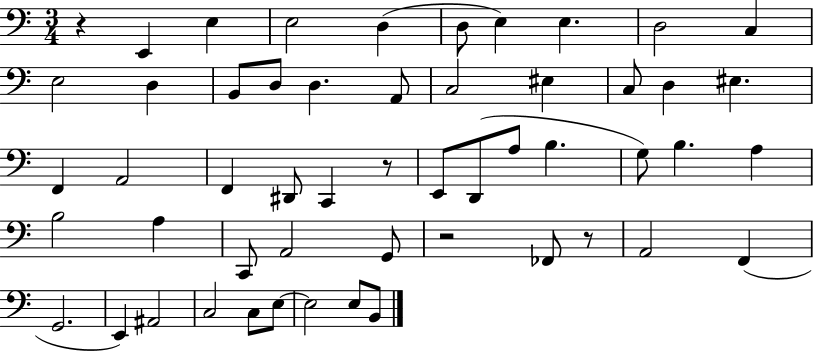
{
  \clef bass
  \numericTimeSignature
  \time 3/4
  \key c \major
  r4 e,4 e4 | e2 d4( | d8 e4) e4. | d2 c4 | \break e2 d4 | b,8 d8 d4. a,8 | c2 eis4 | c8 d4 eis4. | \break f,4 a,2 | f,4 dis,8 c,4 r8 | e,8 d,8( a8 b4. | g8) b4. a4 | \break b2 a4 | c,8 a,2 g,8 | r2 fes,8 r8 | a,2 f,4( | \break g,2. | e,4) ais,2 | c2 c8 e8~ | e2 e8 b,8 | \break \bar "|."
}